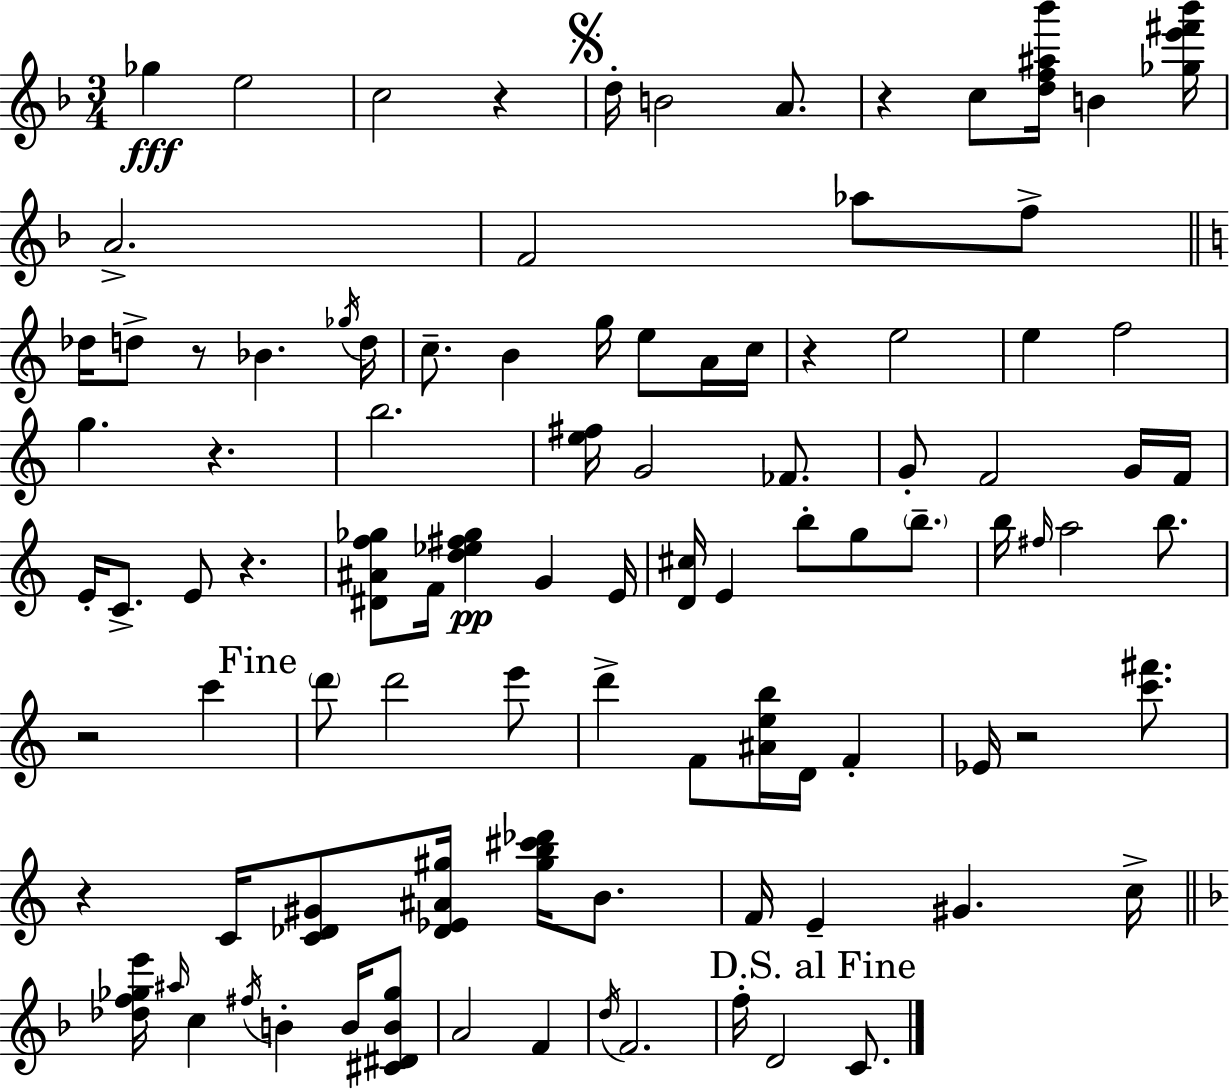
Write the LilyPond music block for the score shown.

{
  \clef treble
  \numericTimeSignature
  \time 3/4
  \key f \major
  ges''4\fff e''2 | c''2 r4 | \mark \markup { \musicglyph "scripts.segno" } d''16-. b'2 a'8. | r4 c''8 <d'' f'' ais'' bes'''>16 b'4 <ges'' e''' fis''' bes'''>16 | \break a'2.-> | f'2 aes''8 f''8-> | \bar "||" \break \key c \major des''16 d''8-> r8 bes'4. \acciaccatura { ges''16 } d''16 | c''8.-- b'4 g''16 e''8 a'16 c''16 | r4 e''2 | e''4 f''2 | \break g''4. r4. | b''2. | <e'' fis''>16 g'2 fes'8. | g'8-. f'2 g'16 f'16 | \break e'16-. c'8.-> e'8 r4. | <dis' ais' f'' ges''>8 f'16 <d'' ees'' fis'' ges''>4\pp g'4 e'16 | <d' cis''>16 e'4 b''8-. g''8 \parenthesize b''8.-- | b''16 \grace { fis''16 } a''2 b''8. | \break r2 c'''4 | \once \override Score.RehearsalMark.break-visibility = #begin-of-line-invisible \once \override Score.RehearsalMark.self-alignment-X = #RIGHT \mark "Fine" \parenthesize d'''8 d'''2 e'''8 | d'''4-> f'8 <ais' e'' b''>16 d'16 f'4-. | ees'16 r2 <c''' fis'''>8. | \break r4 c'16 <c' des' gis'>8 <des' ees' ais' gis''>16 <gis'' b'' cis''' des'''>16 b'8. | f'16 e'4-- gis'4. c''16-> | \bar "||" \break \key d \minor <des'' f'' ges'' e'''>16 \grace { ais''16 } c''4 \acciaccatura { fis''16 } b'4-. b'16 <cis' dis' b' ges''>8 | a'2 f'4 | \acciaccatura { d''16 } f'2. | f''16-. d'2 c'8. | \break \once \override Score.RehearsalMark.break-visibility = #begin-of-line-invisible \once \override Score.RehearsalMark.self-alignment-X = #RIGHT \mark "D.S. al Fine" \bar "|."
}